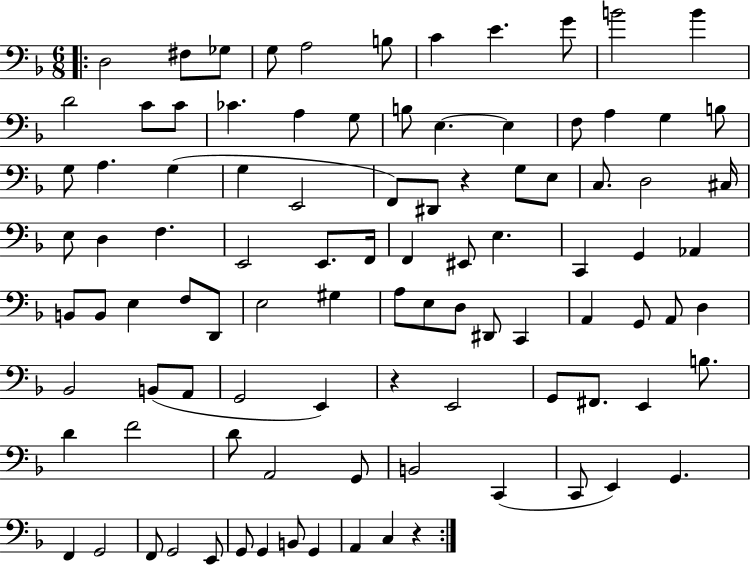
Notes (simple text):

D3/h F#3/e Gb3/e G3/e A3/h B3/e C4/q E4/q. G4/e B4/h B4/q D4/h C4/e C4/e Cb4/q. A3/q G3/e B3/e E3/q. E3/q F3/e A3/q G3/q B3/e G3/e A3/q. G3/q G3/q E2/h F2/e D#2/e R/q G3/e E3/e C3/e. D3/h C#3/s E3/e D3/q F3/q. E2/h E2/e. F2/s F2/q E#2/e E3/q. C2/q G2/q Ab2/q B2/e B2/e E3/q F3/e D2/e E3/h G#3/q A3/e E3/e D3/e D#2/e C2/q A2/q G2/e A2/e D3/q Bb2/h B2/e A2/e G2/h E2/q R/q E2/h G2/e F#2/e. E2/q B3/e. D4/q F4/h D4/e A2/h G2/e B2/h C2/q C2/e E2/q G2/q. F2/q G2/h F2/e G2/h E2/e G2/e G2/q B2/e G2/q A2/q C3/q R/q